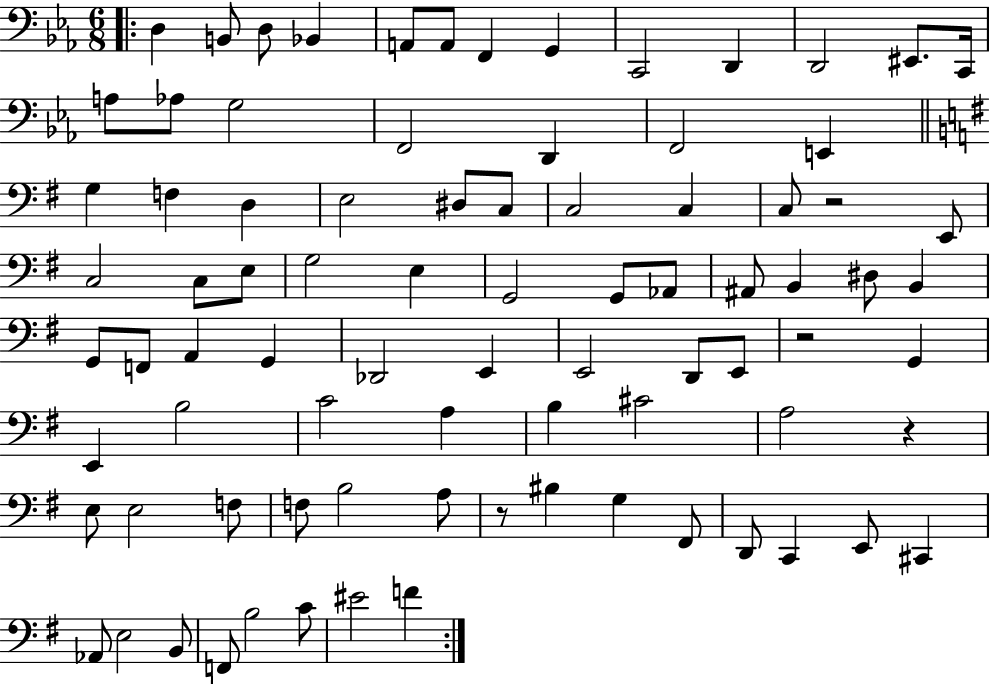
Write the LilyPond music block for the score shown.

{
  \clef bass
  \numericTimeSignature
  \time 6/8
  \key ees \major
  \repeat volta 2 { \bar ".|:" d4 b,8 d8 bes,4 | a,8 a,8 f,4 g,4 | c,2 d,4 | d,2 eis,8. c,16 | \break a8 aes8 g2 | f,2 d,4 | f,2 e,4 | \bar "||" \break \key e \minor g4 f4 d4 | e2 dis8 c8 | c2 c4 | c8 r2 e,8 | \break c2 c8 e8 | g2 e4 | g,2 g,8 aes,8 | ais,8 b,4 dis8 b,4 | \break g,8 f,8 a,4 g,4 | des,2 e,4 | e,2 d,8 e,8 | r2 g,4 | \break e,4 b2 | c'2 a4 | b4 cis'2 | a2 r4 | \break e8 e2 f8 | f8 b2 a8 | r8 bis4 g4 fis,8 | d,8 c,4 e,8 cis,4 | \break aes,8 e2 b,8 | f,8 b2 c'8 | eis'2 f'4 | }
}